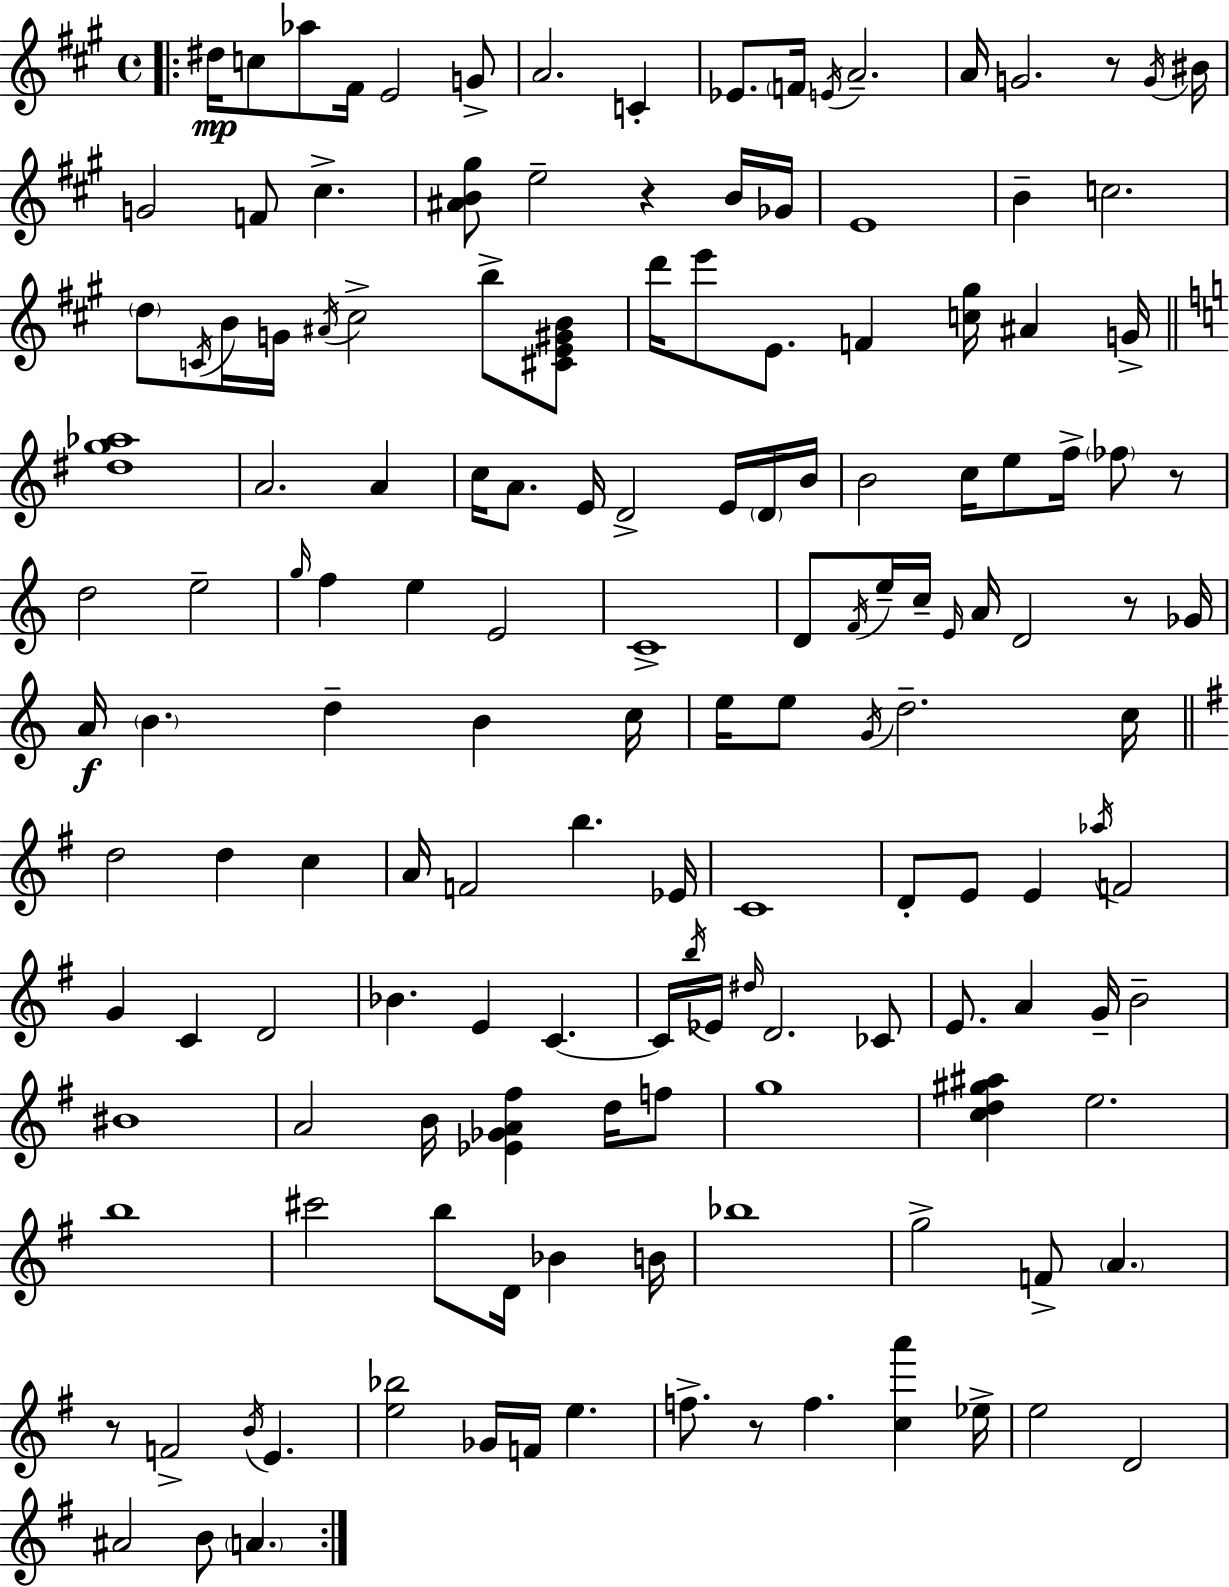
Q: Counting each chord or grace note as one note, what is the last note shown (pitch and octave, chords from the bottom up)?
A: A4